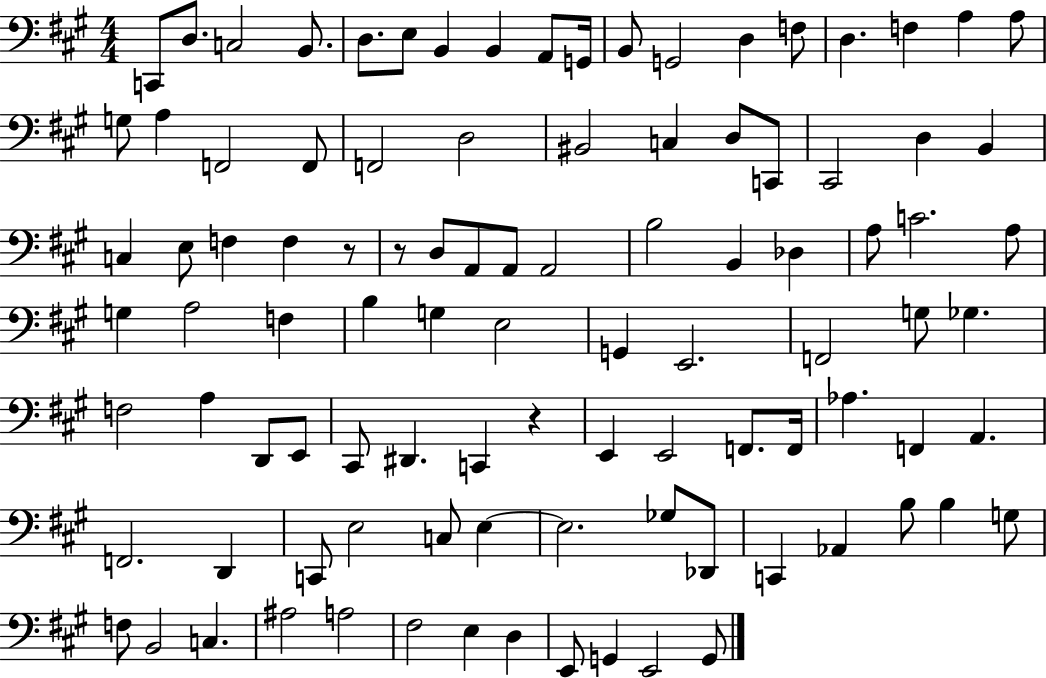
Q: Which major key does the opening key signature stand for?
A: A major